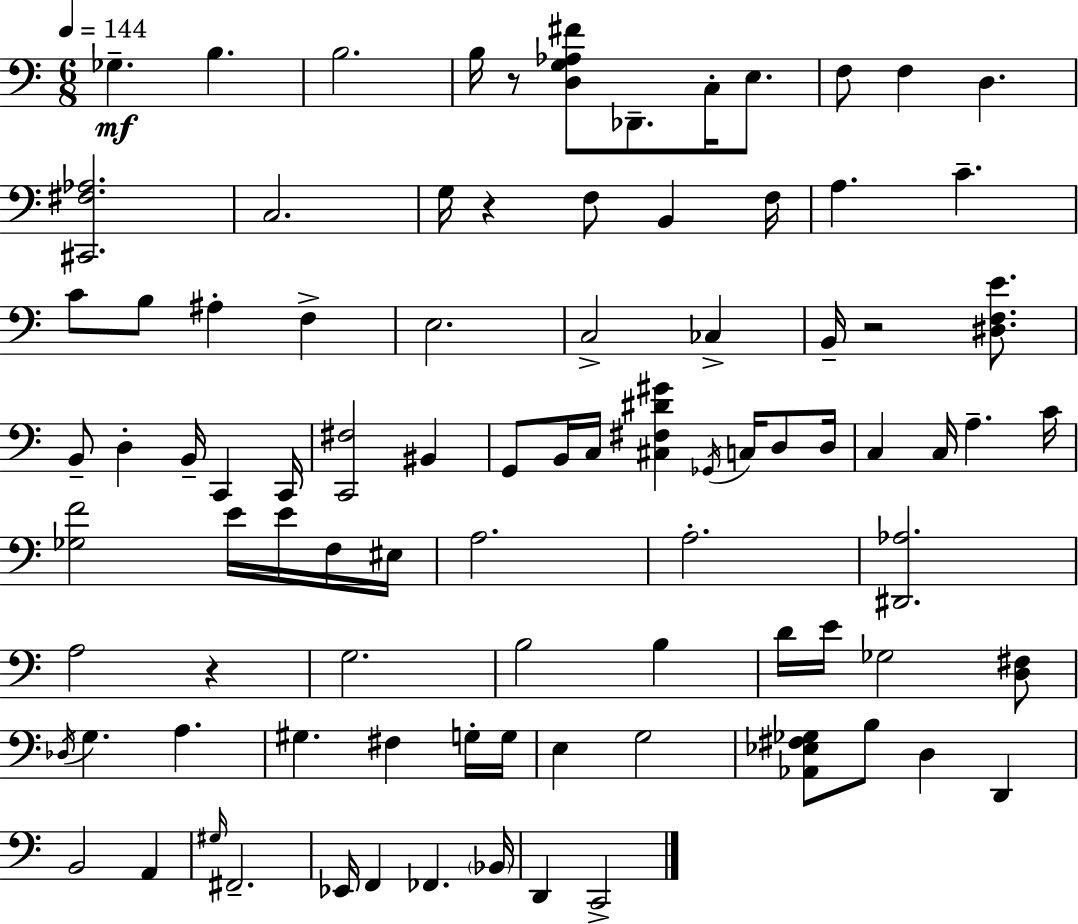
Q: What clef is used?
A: bass